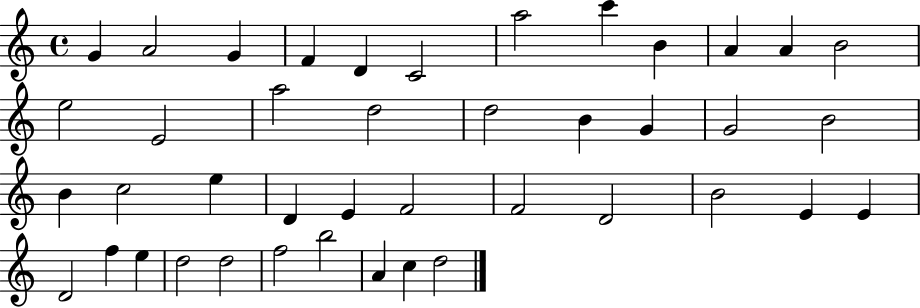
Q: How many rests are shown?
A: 0